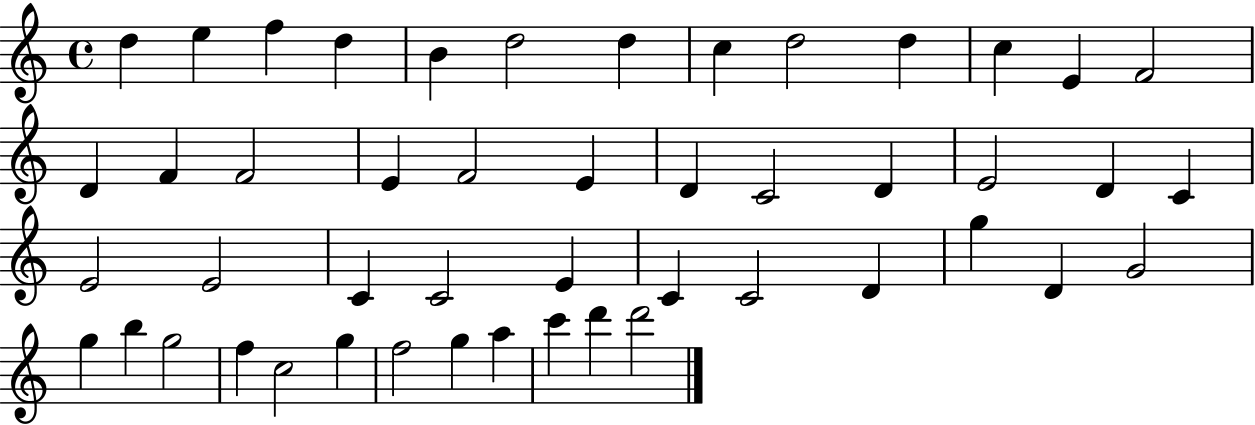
{
  \clef treble
  \time 4/4
  \defaultTimeSignature
  \key c \major
  d''4 e''4 f''4 d''4 | b'4 d''2 d''4 | c''4 d''2 d''4 | c''4 e'4 f'2 | \break d'4 f'4 f'2 | e'4 f'2 e'4 | d'4 c'2 d'4 | e'2 d'4 c'4 | \break e'2 e'2 | c'4 c'2 e'4 | c'4 c'2 d'4 | g''4 d'4 g'2 | \break g''4 b''4 g''2 | f''4 c''2 g''4 | f''2 g''4 a''4 | c'''4 d'''4 d'''2 | \break \bar "|."
}